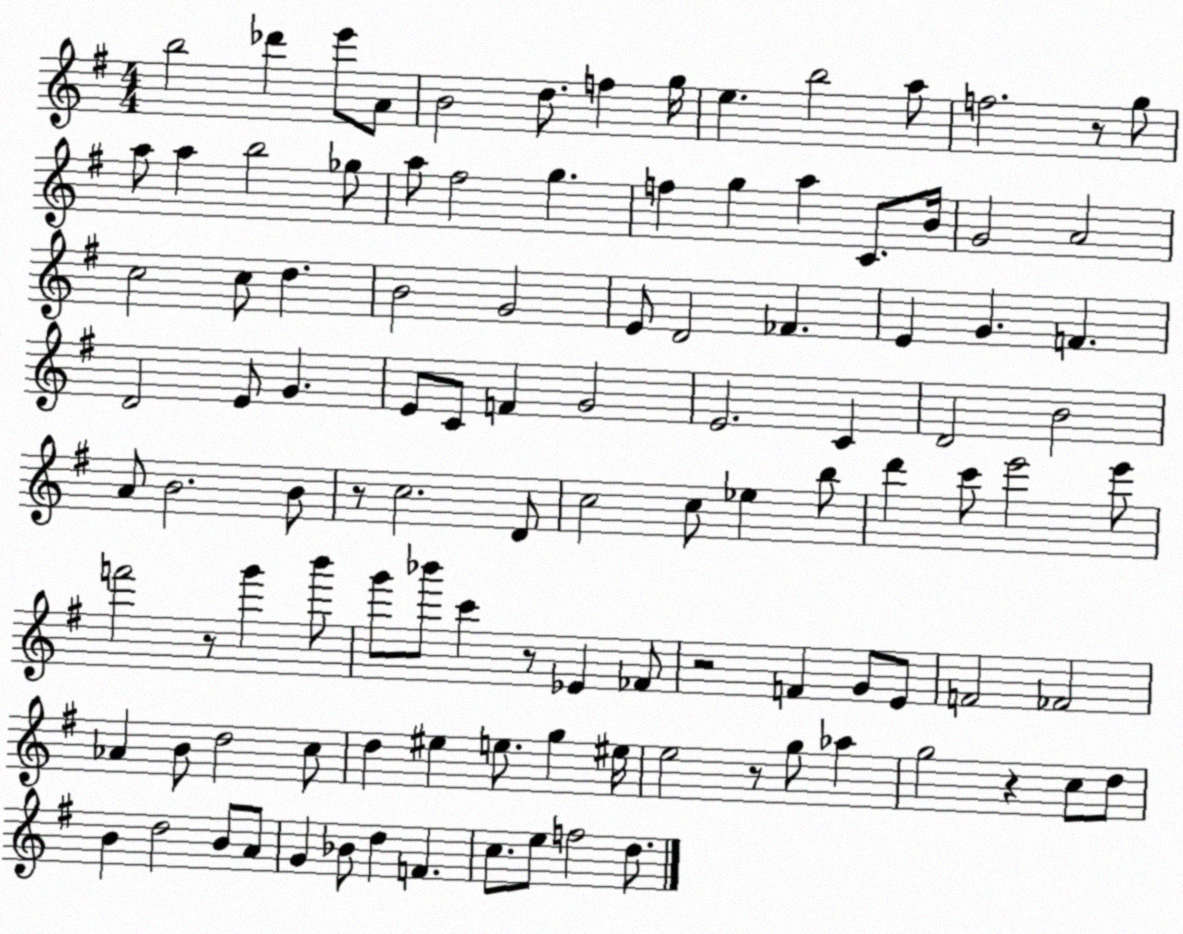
X:1
T:
M:4/4
L:1/8
K:G
b4 _d'2 e' A | B4 d3/2 =f2 g/2 | e3 b4 a | =f6 z g |
a a2 b4 _g | a f4 g3 | =f2 g2 a2 C3/2 B/2 | G4 A4 |
c4 c d3 | B4 G4 | E D4 _F3 | E2 G3 =F3 |
D4 E G3 | E C =F2 G4 | E6 C2 | D4 B4 |
A B6 B | z c6 D | c4 c _e2 b | d'2 c' e'4 e' |
=f'4 z g'2 b' | g' _b' c'2 z _E2 _F | z4 =F2 G E | =F4 _F4 |
_A2 B d4 c | d2 ^e2 =e3/2 g2 ^e/2 | e4 z g _a2 | g4 z2 c d |
B2 d4 B A | G2 _B d2 =F3 | c3/2 e =f4 d3/2 |]